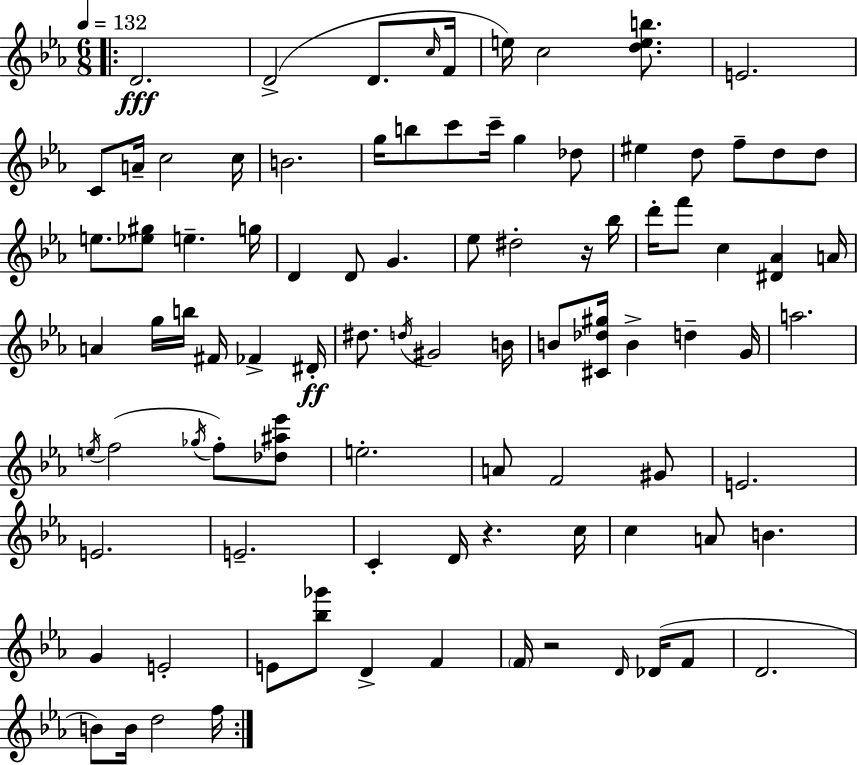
{
  \clef treble
  \numericTimeSignature
  \time 6/8
  \key c \minor
  \tempo 4 = 132
  \repeat volta 2 { \bar ".|:" d'2.\fff | d'2->( d'8. \grace { c''16 } f'16 | e''16) c''2 <d'' e'' b''>8. | e'2. | \break c'8 a'16-- c''2 c''16 | b'2. | g''16 b''8 c'''8 c'''16-- g''4 des''8 | eis''4 d''8 f''8-- d''8 d''8 | \break e''8. <ees'' gis''>8 e''4.-- g''16 | d'4 d'8 g'4. | ees''8 dis''2-. r16 bes''16 | d'''16-. f'''8 c''4 <dis' aes'>4 a'16 | \break a'4 g''16 b''16 fis'16 fes'4-> dis'16-.\ff | dis''8. \acciaccatura { d''16 } gis'2 b'16 | b'8 <cis' des'' gis''>16 b'4-> d''4-- g'16 | a''2. | \break \acciaccatura { e''16 } f''2( \acciaccatura { ges''16 } f''8-.) <des'' ais'' ees'''>8 | e''2.-. | a'8 f'2 gis'8 | e'2. | \break e'2. | e'2.-- | c'4-. d'16 r4. c''16 | c''4 a'8 b'4. | \break g'4 e'2-. | e'8 <bes'' ges'''>8 d'4-> f'4 | \parenthesize f'16 r2 \grace { d'16 } des'16( f'8 | d'2. | \break b'8) b'16 d''2 f''16 | }
}